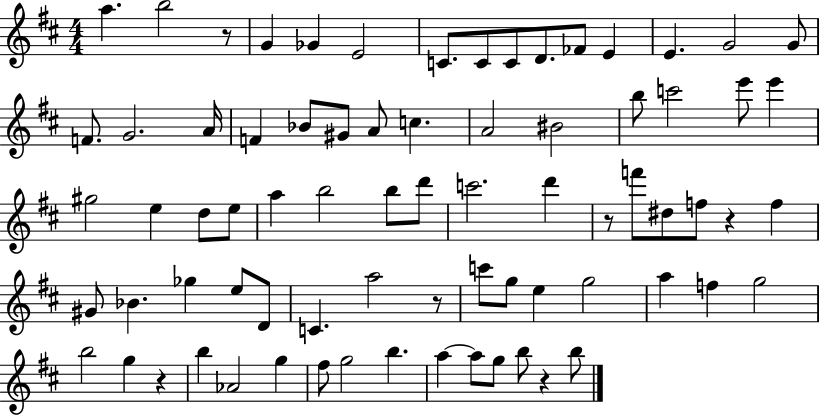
A5/q. B5/h R/e G4/q Gb4/q E4/h C4/e. C4/e C4/e D4/e. Fb4/e E4/q E4/q. G4/h G4/e F4/e. G4/h. A4/s F4/q Bb4/e G#4/e A4/e C5/q. A4/h B#4/h B5/e C6/h E6/e E6/q G#5/h E5/q D5/e E5/e A5/q B5/h B5/e D6/e C6/h. D6/q R/e F6/e D#5/e F5/e R/q F5/q G#4/e Bb4/q. Gb5/q E5/e D4/e C4/q. A5/h R/e C6/e G5/e E5/q G5/h A5/q F5/q G5/h B5/h G5/q R/q B5/q Ab4/h G5/q F#5/e G5/h B5/q. A5/q A5/e G5/e B5/e R/q B5/e